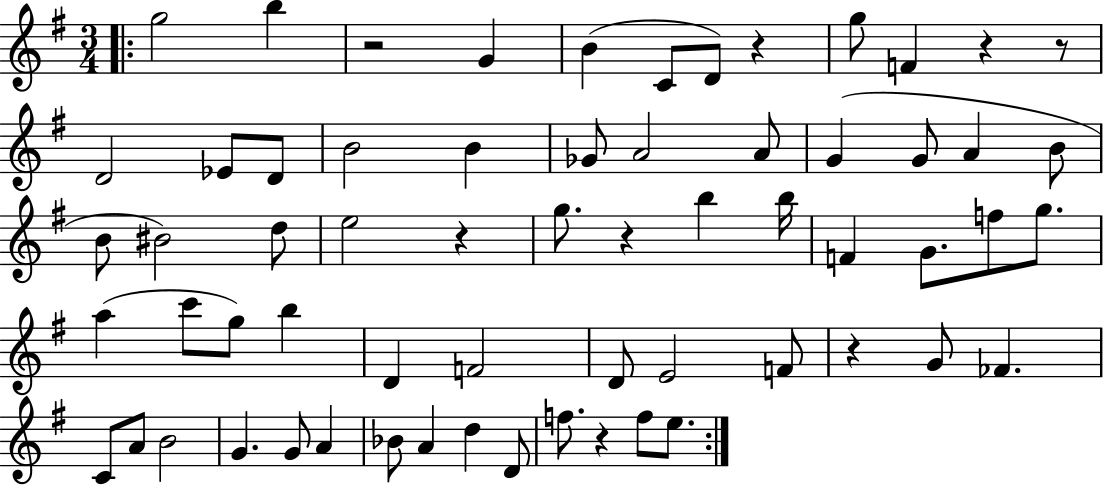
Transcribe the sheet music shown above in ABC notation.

X:1
T:
M:3/4
L:1/8
K:G
|: g4 b2 | z4 G2 | (B2 C D) z2 | g =F2 z2 z |
D4 _E D | B4 B2 | _G A4 A | (G2 G A2 B |
B ^B4) d | e4 z2 | g3/2 z2 b2 b/2 | =F2 G3/2 =f g3/2 |
(a2 c' g) b2 | D2 =F4 | D E4 =F | z2 G _F3 |
C A B4 | G3 G A2 | _B A2 d2 D | =f3/2 z2 =f e3/2 :|